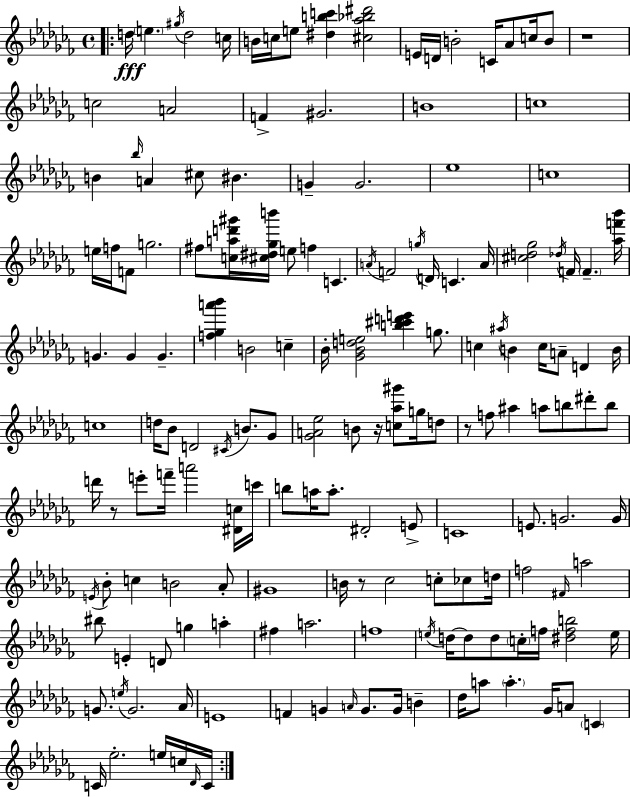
D5/s E5/q. {G#5/s} D5/h C5/s B4/s C5/s E5/e [D#5,B5,C6]/q [C#5,Ab5,Bb5,D#6]/h E4/s D4/s B4/h C4/s Ab4/e C5/s B4/e R/w C5/h A4/h F4/q G#4/h. B4/w C5/w B4/q {Bb5/s} A4/q C#5/e B#4/q. G4/q G4/h. Eb5/w C5/w E5/s F5/s F4/e G5/h. F#5/e [C5,A5,D6,G#6]/s [C#5,D#5,Gb5,B6]/s E5/e F5/q C4/q. {A4/s} F4/h {G5/s} D4/s C4/q. A4/s [C#5,D5,Gb5]/h {Db5/s} F4/s F4/q. [Ab5,F6,Bb6]/s G4/q. G4/q G4/q. [F5,Gb5,A6,Bb6]/q B4/h C5/q Bb4/s [Gb4,Bb4,D5,E5]/h [B5,C#6,D6,E6]/q G5/e. C5/q {A#5/s} B4/q C5/s A4/e D4/q B4/s C5/w D5/s Bb4/e D4/h {C#4/s} B4/e. Gb4/e [Gb4,A4,Eb5]/h B4/e R/s [C5,Ab5,G#6]/e G5/s D5/e R/e F5/e A#5/q A5/e B5/e D#6/e B5/e D6/s R/e E6/e F6/s A6/h [D#4,C5]/s C6/s B5/e A5/s A5/e. D#4/h E4/e C4/w E4/e. G4/h. G4/s {E4/s} Bb4/e C5/q B4/h Ab4/e G#4/w B4/s R/e Cb5/h C5/e Cb5/e D5/s F5/h {F#4/s} A5/h B#5/e E4/q D4/e G5/q A5/q F#5/q A5/h. F5/w {E5/s} D5/s D5/e D5/e C5/s F5/s [D#5,F5,B5]/h E5/s G4/e. {E5/s} G4/h. Ab4/s E4/w F4/q G4/q {A4/s} G4/e. G4/s B4/q Db5/s A5/e A5/q. Gb4/s A4/e C4/q C4/s Eb5/h. E5/s C5/s {Db4/s} C4/s